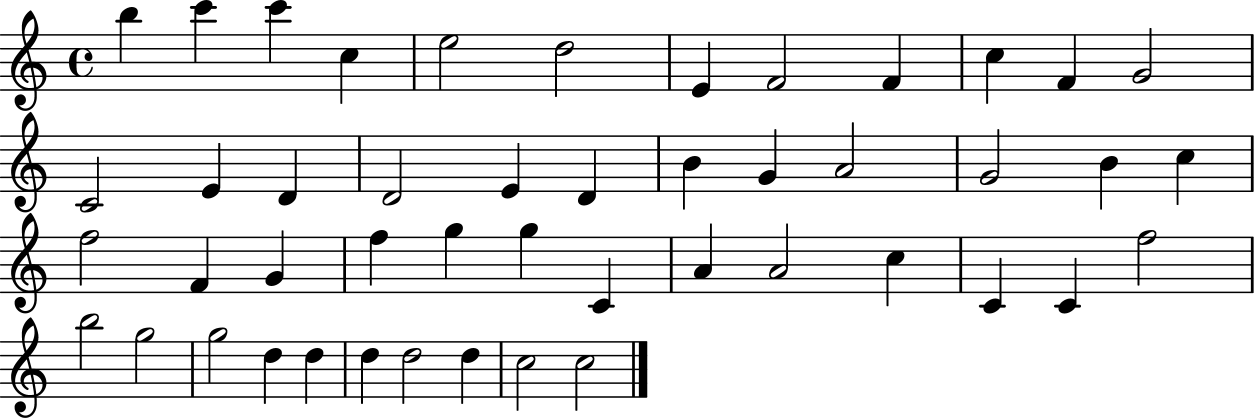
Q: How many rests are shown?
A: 0